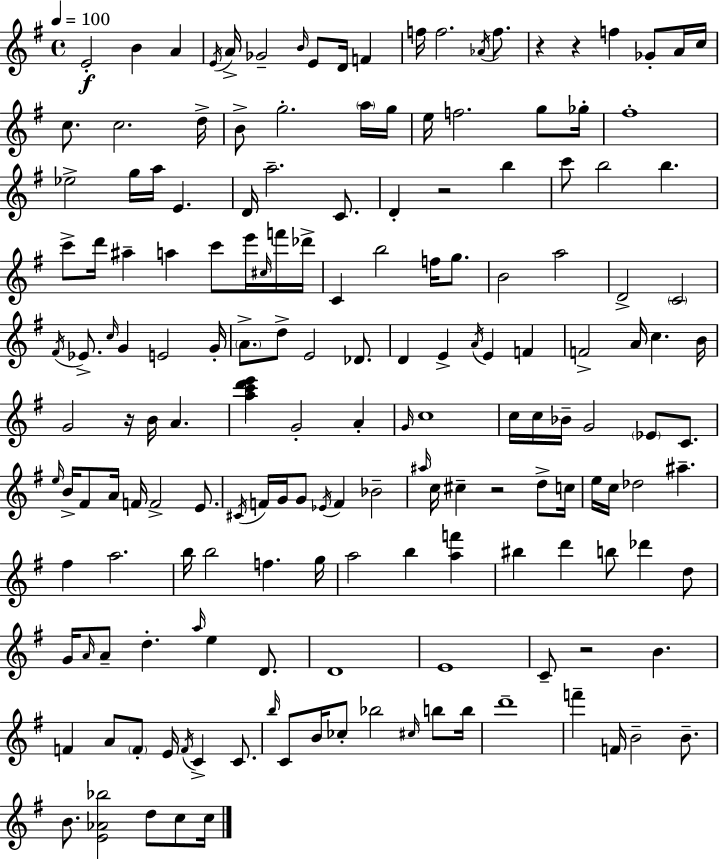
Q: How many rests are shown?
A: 6